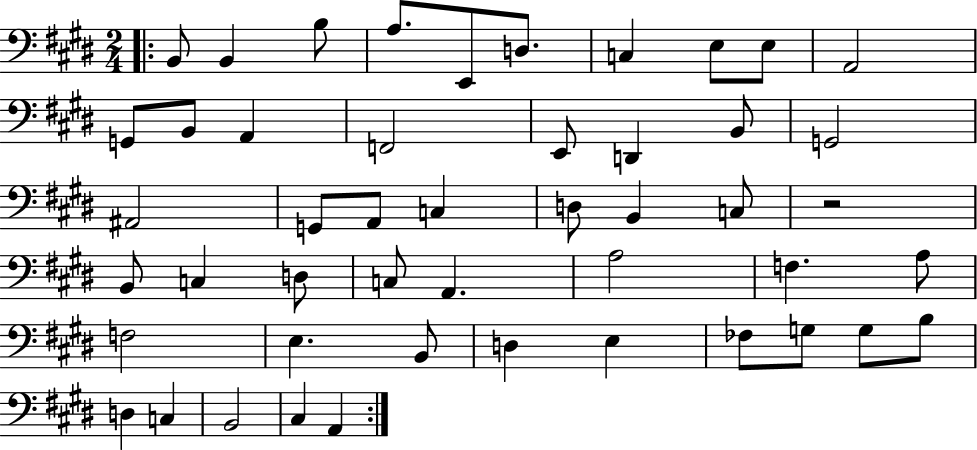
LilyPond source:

{
  \clef bass
  \numericTimeSignature
  \time 2/4
  \key e \major
  \repeat volta 2 { \bar ".|:" b,8 b,4 b8 | a8. e,8 d8. | c4 e8 e8 | a,2 | \break g,8 b,8 a,4 | f,2 | e,8 d,4 b,8 | g,2 | \break ais,2 | g,8 a,8 c4 | d8 b,4 c8 | r2 | \break b,8 c4 d8 | c8 a,4. | a2 | f4. a8 | \break f2 | e4. b,8 | d4 e4 | fes8 g8 g8 b8 | \break d4 c4 | b,2 | cis4 a,4 | }
}